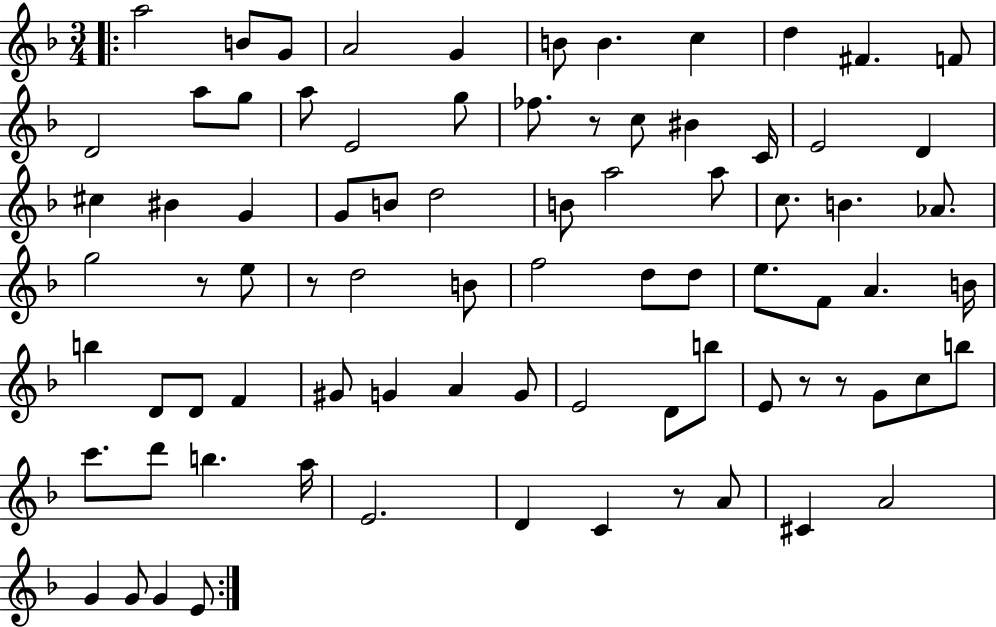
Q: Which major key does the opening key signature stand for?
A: F major